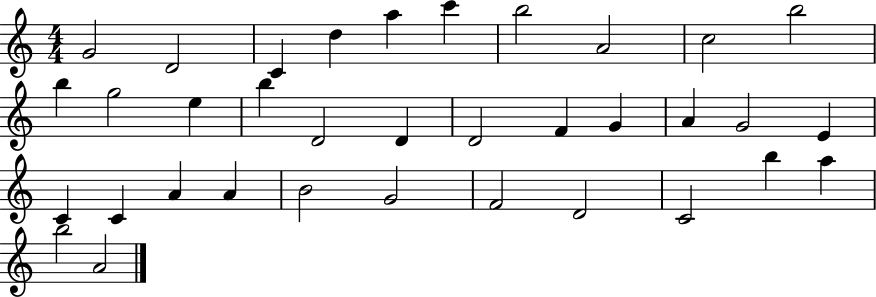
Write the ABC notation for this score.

X:1
T:
M:4/4
L:1/8
K:C
G4 D4 | C2 d2 a2 c'2 | b4 A4 | c4 b4 |
b2 g4 e2 | b2 D4 D2 | D4 F2 G2 | A2 G4 E2 |
C2 C2 A2 A2 | B4 G4 | F4 D4 | C4 b2 a2 |
b4 A4 |]